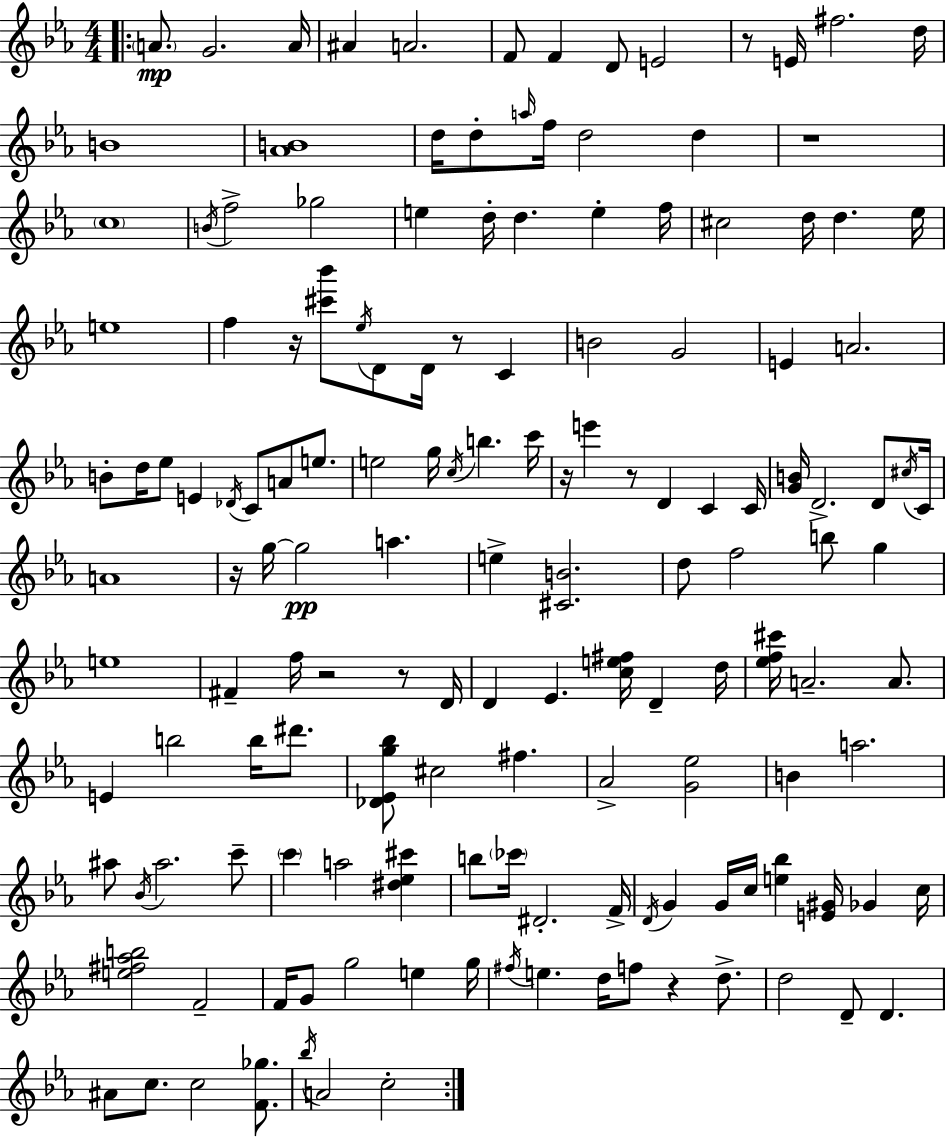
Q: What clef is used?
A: treble